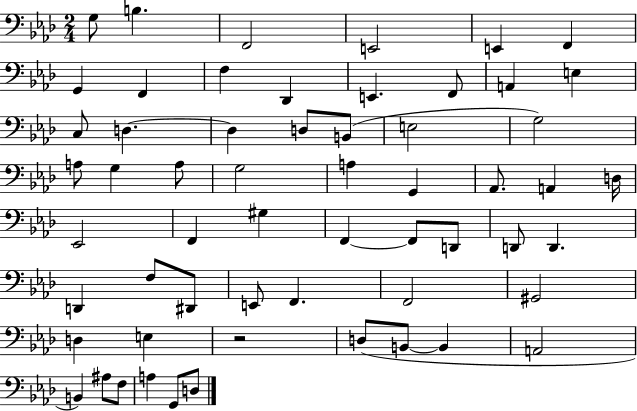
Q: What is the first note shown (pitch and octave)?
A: G3